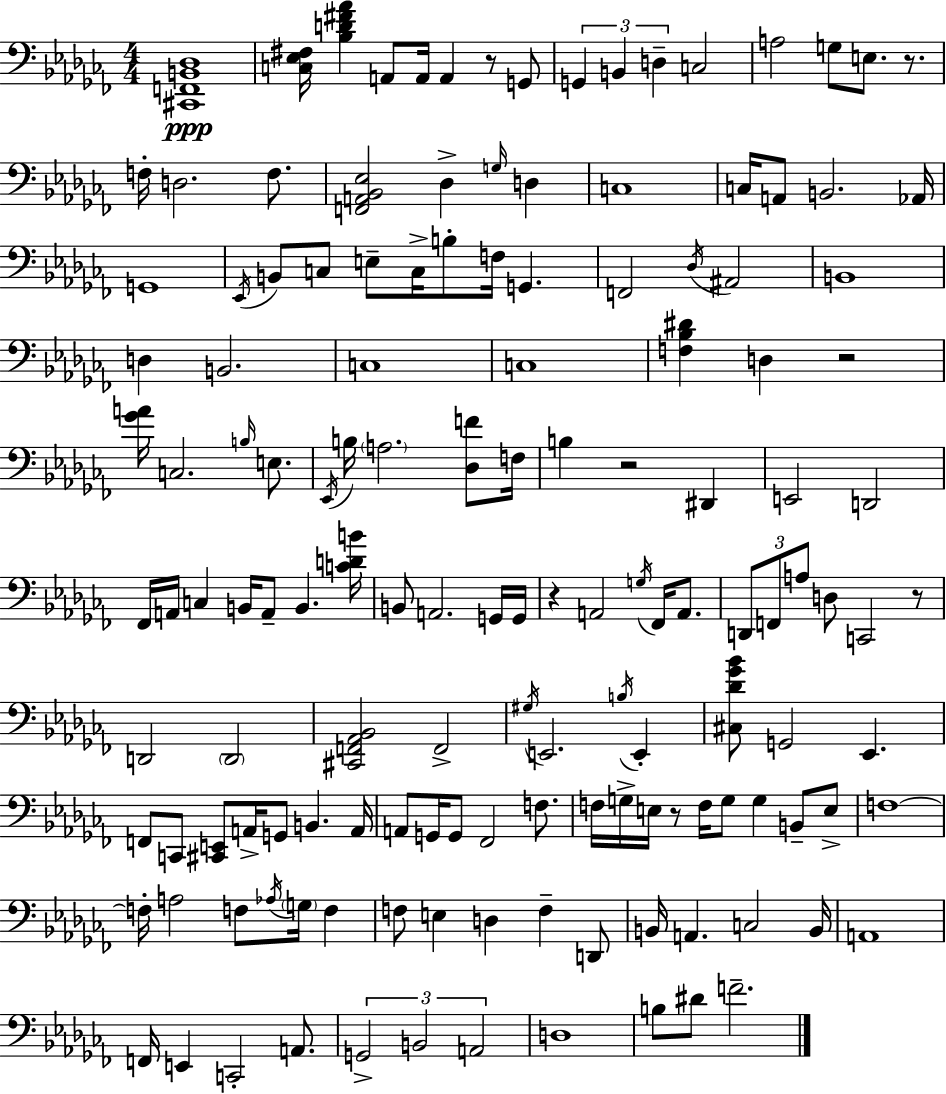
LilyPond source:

{
  \clef bass
  \numericTimeSignature
  \time 4/4
  \key aes \minor
  <cis, f, b, des>1\ppp | <c ees fis>16 <bes d' fis' aes'>4 a,8 a,16 a,4 r8 g,8 | \tuplet 3/2 { g,4 b,4 d4-- } c2 | a2 g8 e8. r8. | \break f16-. d2. f8. | <f, a, bes, ees>2 des4-> \grace { g16 } d4 | c1 | c16 a,8 b,2. aes,16 | \break g,1 | \acciaccatura { ees,16 } b,8 c8 e8-- c16-> b8-. f16 g,4. | f,2 \acciaccatura { des16 } ais,2 | b,1 | \break d4 b,2. | c1 | c1 | <f bes dis'>4 d4 r2 | \break <ges' a'>16 c2. \grace { b16 } e8. | \acciaccatura { ees,16 } b16 \parenthesize a2. <des f'>8 f16 | b4 r2 dis,4 | e,2 d,2 | \break fes,16 a,16 c4 b,16 a,8-- b,4. <c' d' b'>16 | b,8 a,2. g,16 g,16 | r4 a,2 \acciaccatura { g16 } fes,16 a,8. | \tuplet 3/2 { d,8 f,8 a8 } d8 c,2 r8 | \break d,2 \parenthesize d,2 | <cis, f, aes, bes,>2 f,2-> | \acciaccatura { gis16 } e,2. \acciaccatura { b16 } e,4-. | <cis des' ges' bes'>8 g,2 ees,4. | \break f,8 c,8 <cis, e,>8 a,16-> g,8 b,4. a,16 | a,8 g,16 g,8 fes,2 f8. | f16 g16-> e16 r8 f16 g8 g4 b,8-- e8-> | f1~ | \break f16-. a2 f8 \acciaccatura { aes16 } \parenthesize g16 f4 | f8 e4 d4 f4-- d,8 | b,16 a,4. c2 b,16 | a,1 | \break f,16 e,4 c,2-. a,8. | \tuplet 3/2 { g,2-> b,2 a,2 } | d1 | b8 dis'8 f'2.-- | \break \bar "|."
}